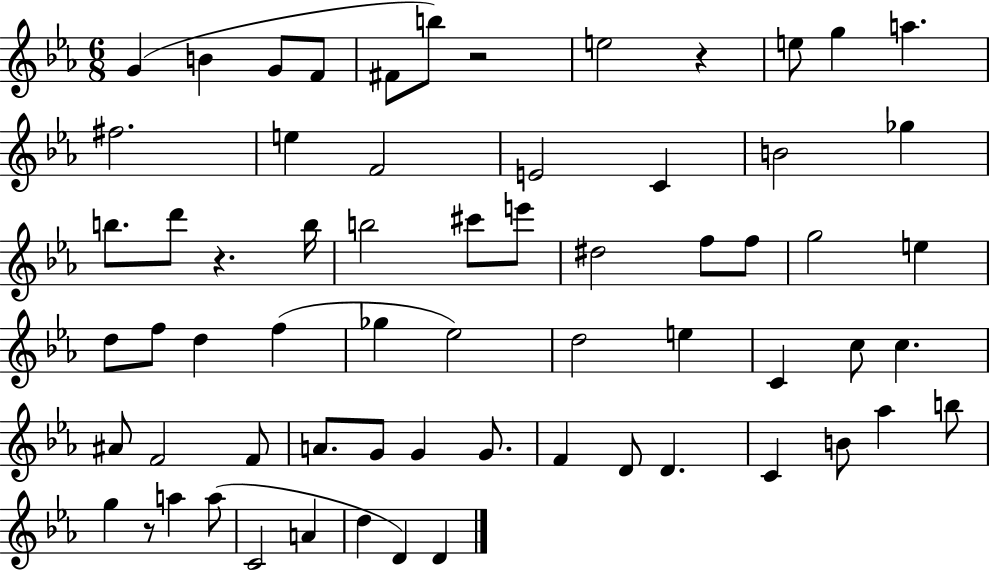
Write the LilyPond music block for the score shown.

{
  \clef treble
  \numericTimeSignature
  \time 6/8
  \key ees \major
  g'4( b'4 g'8 f'8 | fis'8 b''8) r2 | e''2 r4 | e''8 g''4 a''4. | \break fis''2. | e''4 f'2 | e'2 c'4 | b'2 ges''4 | \break b''8. d'''8 r4. b''16 | b''2 cis'''8 e'''8 | dis''2 f''8 f''8 | g''2 e''4 | \break d''8 f''8 d''4 f''4( | ges''4 ees''2) | d''2 e''4 | c'4 c''8 c''4. | \break ais'8 f'2 f'8 | a'8. g'8 g'4 g'8. | f'4 d'8 d'4. | c'4 b'8 aes''4 b''8 | \break g''4 r8 a''4 a''8( | c'2 a'4 | d''4 d'4) d'4 | \bar "|."
}